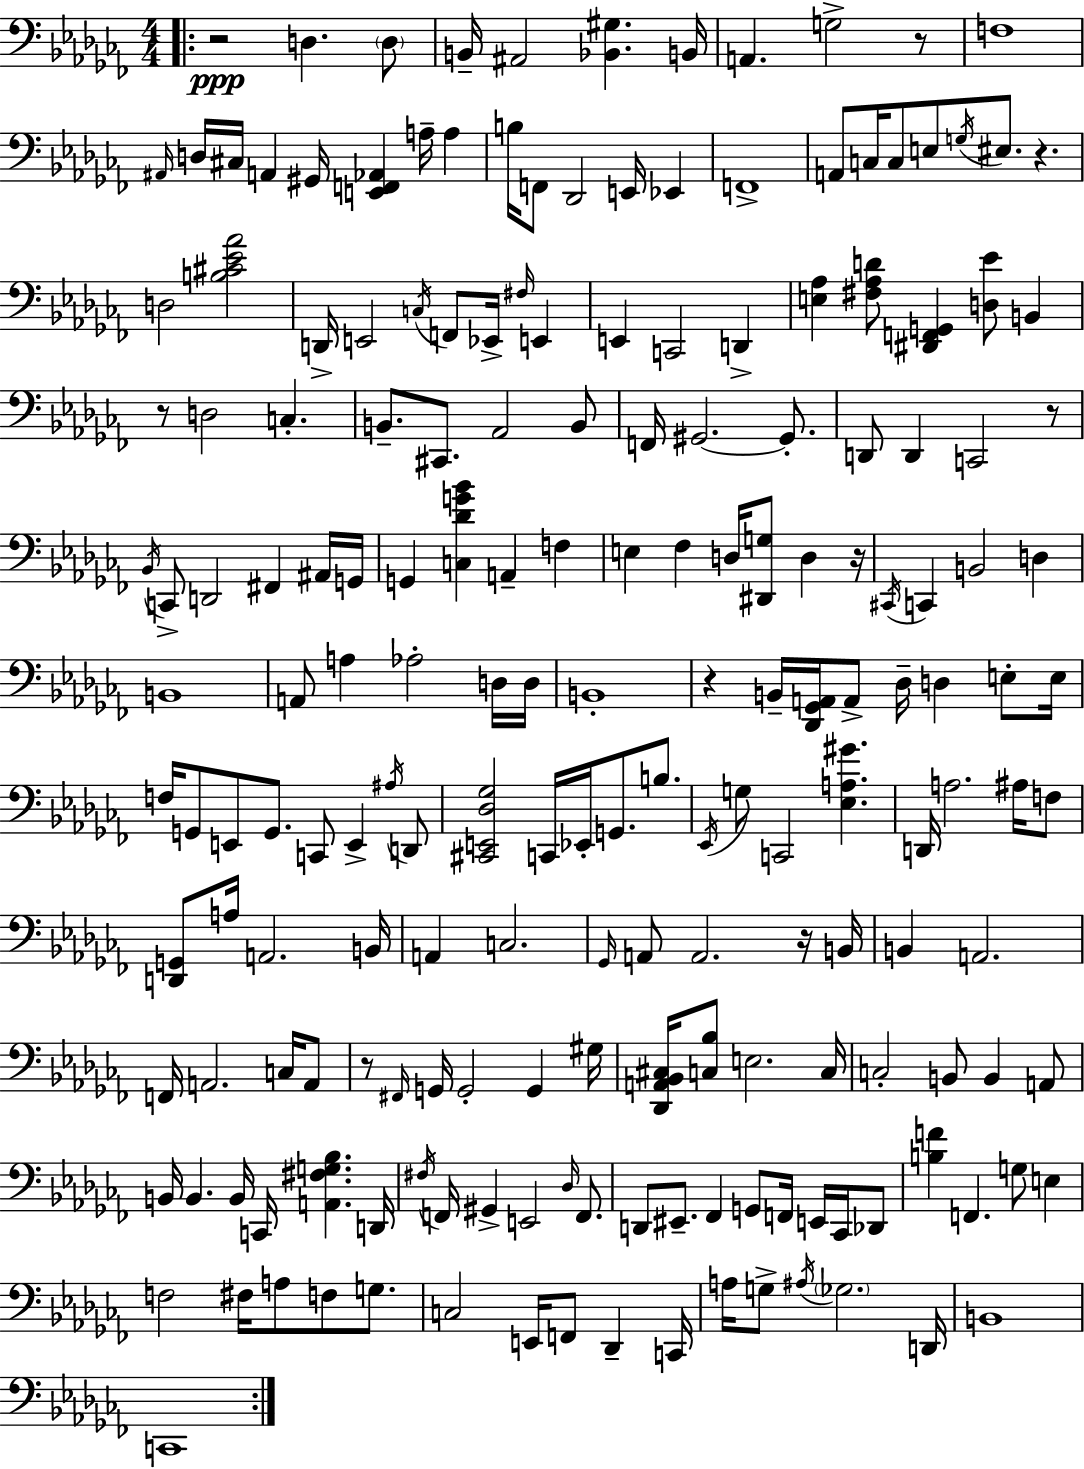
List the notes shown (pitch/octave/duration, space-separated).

R/h D3/q. D3/e B2/s A#2/h [Bb2,G#3]/q. B2/s A2/q. G3/h R/e F3/w {A#2/s} D3/s C#3/s A2/q G#2/s [E2,F2,Ab2]/q A3/s A3/q B3/s F2/e Db2/h E2/s Eb2/q F2/w A2/e C3/s C3/e E3/e {G3/s} E#3/e. R/q. D3/h [B3,C#4,Eb4,Ab4]/h D2/s E2/h {C3/s} F2/e Eb2/s {F#3/s} E2/q E2/q C2/h D2/q [E3,Ab3]/q [F#3,Ab3,D4]/e [D#2,F2,G2]/q [D3,Eb4]/e B2/q R/e D3/h C3/q. B2/e. C#2/e. Ab2/h B2/e F2/s G#2/h. G#2/e. D2/e D2/q C2/h R/e {Bb2/s} C2/e D2/h F#2/q A#2/s G2/s G2/q [C3,Db4,G4,Bb4]/q A2/q F3/q E3/q Fb3/q D3/s [D#2,G3]/e D3/q R/s {C#2/s} C2/q B2/h D3/q B2/w A2/e A3/q Ab3/h D3/s D3/s B2/w R/q B2/s [Db2,Gb2,A2]/s A2/e Db3/s D3/q E3/e E3/s F3/s G2/e E2/e G2/e. C2/e E2/q {A#3/s} D2/e [C#2,E2,Db3,Gb3]/h C2/s Eb2/s G2/e. B3/e. {Eb2/s} G3/e C2/h [Eb3,A3,G#4]/q. D2/s A3/h. A#3/s F3/e [D2,G2]/e A3/s A2/h. B2/s A2/q C3/h. {Gb2/s} A2/e A2/h. R/s B2/s B2/q A2/h. F2/s A2/h. C3/s A2/e R/e {F#2/s} G2/s G2/h G2/q G#3/s [Db2,A2,Bb2,C#3]/s [C3,Bb3]/e E3/h. C3/s C3/h B2/e B2/q A2/e B2/s B2/q. B2/s C2/s [A2,F#3,G3,Bb3]/q. D2/s {F#3/s} F2/s G#2/q E2/h {Db3/s} F2/e. D2/e E#2/e. Fb2/q G2/e F2/s E2/s Cb2/s Db2/e [B3,F4]/q F2/q. G3/e E3/q F3/h F#3/s A3/e F3/e G3/e. C3/h E2/s F2/e Db2/q C2/s A3/s G3/e {A#3/s} Gb3/h. D2/s B2/w C2/w